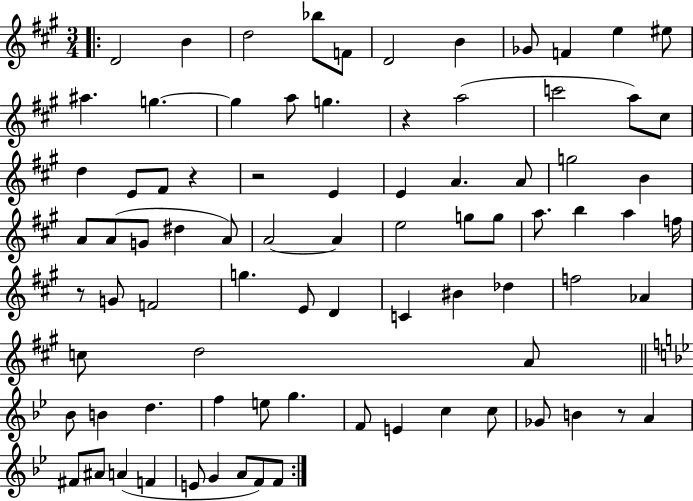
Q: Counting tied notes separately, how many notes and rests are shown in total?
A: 83